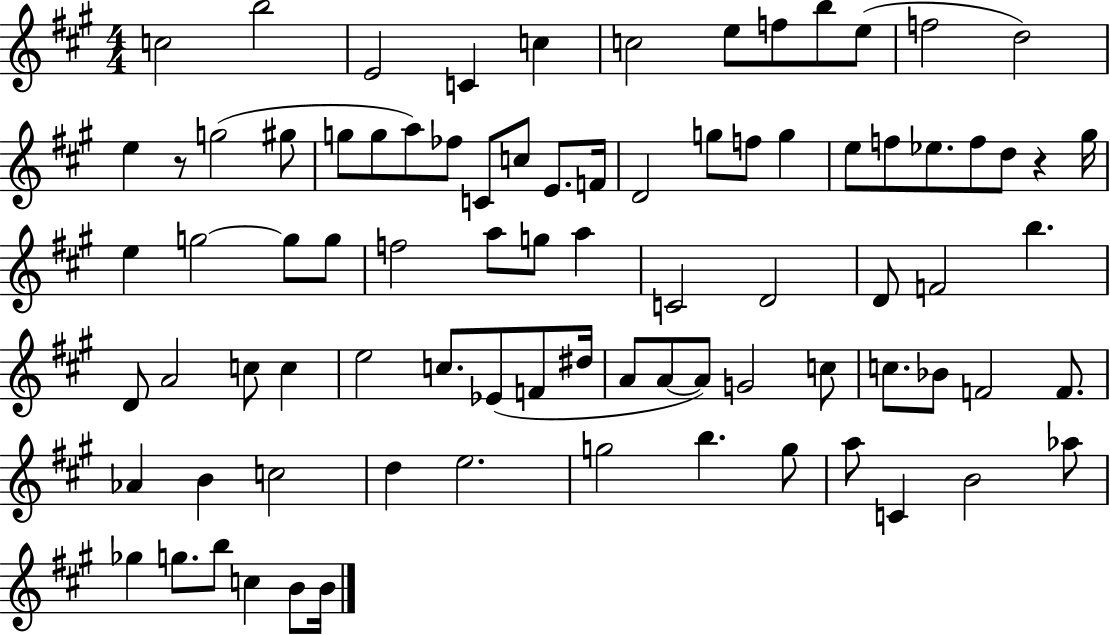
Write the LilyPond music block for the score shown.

{
  \clef treble
  \numericTimeSignature
  \time 4/4
  \key a \major
  c''2 b''2 | e'2 c'4 c''4 | c''2 e''8 f''8 b''8 e''8( | f''2 d''2) | \break e''4 r8 g''2( gis''8 | g''8 g''8 a''8) fes''8 c'8 c''8 e'8. f'16 | d'2 g''8 f''8 g''4 | e''8 f''8 ees''8. f''8 d''8 r4 gis''16 | \break e''4 g''2~ g''8 g''8 | f''2 a''8 g''8 a''4 | c'2 d'2 | d'8 f'2 b''4. | \break d'8 a'2 c''8 c''4 | e''2 c''8. ees'8( f'8 dis''16 | a'8 a'8~ a'8) g'2 c''8 | c''8. bes'8 f'2 f'8. | \break aes'4 b'4 c''2 | d''4 e''2. | g''2 b''4. g''8 | a''8 c'4 b'2 aes''8 | \break ges''4 g''8. b''8 c''4 b'8 b'16 | \bar "|."
}